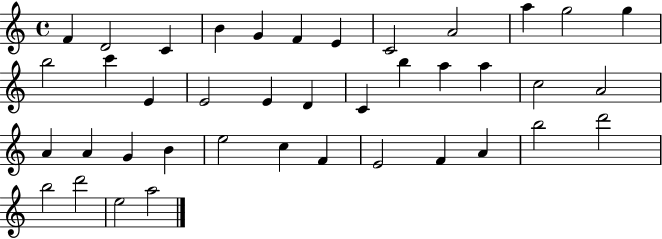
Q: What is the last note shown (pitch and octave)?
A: A5